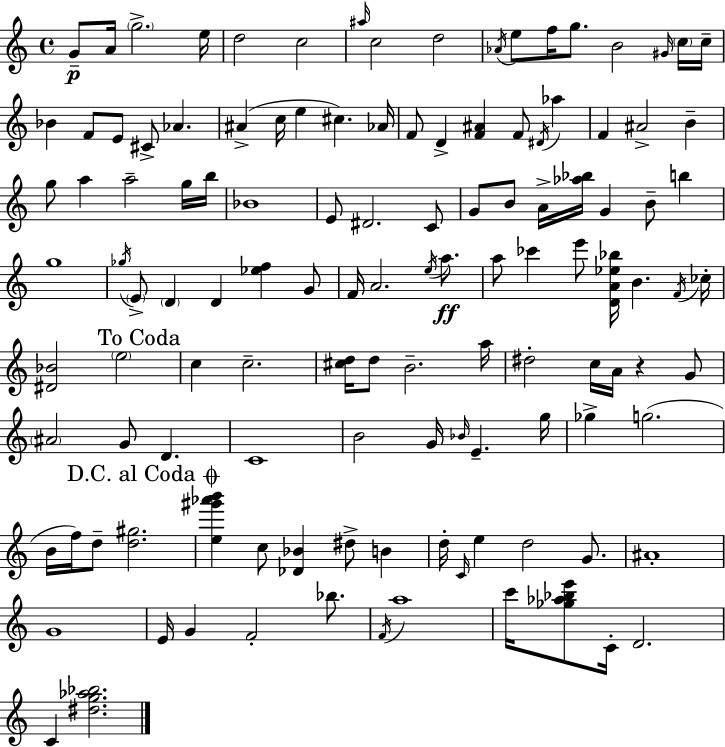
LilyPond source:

{
  \clef treble
  \time 4/4
  \defaultTimeSignature
  \key a \minor
  g'8--\p a'16 \parenthesize g''2.-> e''16 | d''2 c''2 | \grace { ais''16 } c''2 d''2 | \acciaccatura { aes'16 } e''8 f''16 g''8. b'2 \grace { gis'16 } \parenthesize c''16 c''16-- | \break bes'4 f'8 e'8 cis'8-> aes'4. | ais'4->( c''16 e''4 cis''4.) aes'16 | f'8 d'4-> <f' ais'>4 f'8 \acciaccatura { dis'16 } aes''4 | f'4 ais'2-> b'4-- | \break g''8 a''4 a''2-- g''16 b''16 | bes'1 | e'8 dis'2. c'8 | g'8 b'8 a'16-> <aes'' bes''>16 g'4 b'8-- b''4 | \break g''1 | \acciaccatura { ges''16 } \parenthesize e'8-> \parenthesize d'4 d'4 <ees'' f''>4 g'8 | f'16 a'2. \acciaccatura { e''16 }\ff a''8. | a''8 ces'''4 e'''8 <d' a' ees'' bes''>16 b'4. \acciaccatura { f'16 } ces''16-. | \break <dis' bes'>2 \parenthesize e''2 | \once \override Score.RehearsalMark.break-visibility = #begin-of-line-invisible \once \override Score.RehearsalMark.self-alignment-X = #RIGHT \mark "To Coda" c''4 c''2.-- | <cis'' d''>16 d''8 b'2.-- a''16 | dis''2-. c''16 a'16 r4 g'8 | \break \parenthesize ais'2 g'8 d'4. | c'1 | b'2 g'16 \grace { bes'16 } e'4.-- g''16 | ges''4-> g''2.( | \break b'16 f''16) d''8-- <d'' gis''>2. | \once \override Score.RehearsalMark.break-visibility = #begin-of-line-invisible \once \override Score.RehearsalMark.self-alignment-X = #RIGHT \mark "D.C. al Coda" <>^\markup { \musicglyph "scripts.coda" } <e'' gis''' aes''' b'''>4 c''8 <des' bes'>4 dis''8-> b'4 | d''16-. \grace { c'16 } e''4 d''2 g'8. | ais'1-. | \break g'1 | e'16 g'4 f'2-. bes''8. | \acciaccatura { f'16 } a''1 | c'''16 <ges'' aes'' bes'' e'''>8 c'16-. d'2. | \break c'4 <dis'' g'' aes'' bes''>2. | \bar "|."
}